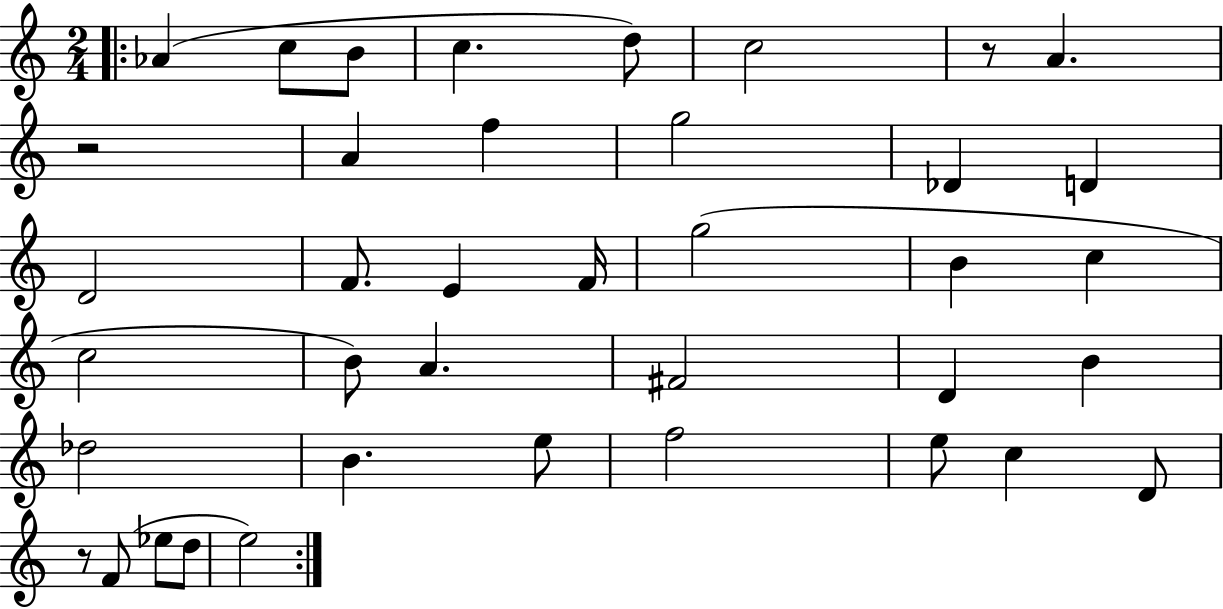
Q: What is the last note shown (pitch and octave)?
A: E5